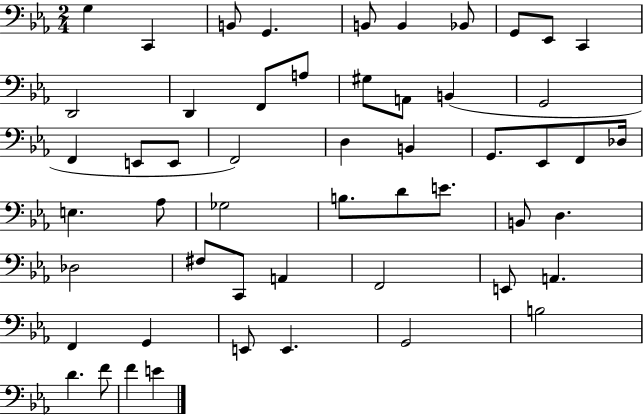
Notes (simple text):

G3/q C2/q B2/e G2/q. B2/e B2/q Bb2/e G2/e Eb2/e C2/q D2/h D2/q F2/e A3/e G#3/e A2/e B2/q G2/h F2/q E2/e E2/e F2/h D3/q B2/q G2/e. Eb2/e F2/e Db3/s E3/q. Ab3/e Gb3/h B3/e. D4/e E4/e. B2/e D3/q. Db3/h F#3/e C2/e A2/q F2/h E2/e A2/q. F2/q G2/q E2/e E2/q. G2/h B3/h D4/q. F4/e F4/q E4/q